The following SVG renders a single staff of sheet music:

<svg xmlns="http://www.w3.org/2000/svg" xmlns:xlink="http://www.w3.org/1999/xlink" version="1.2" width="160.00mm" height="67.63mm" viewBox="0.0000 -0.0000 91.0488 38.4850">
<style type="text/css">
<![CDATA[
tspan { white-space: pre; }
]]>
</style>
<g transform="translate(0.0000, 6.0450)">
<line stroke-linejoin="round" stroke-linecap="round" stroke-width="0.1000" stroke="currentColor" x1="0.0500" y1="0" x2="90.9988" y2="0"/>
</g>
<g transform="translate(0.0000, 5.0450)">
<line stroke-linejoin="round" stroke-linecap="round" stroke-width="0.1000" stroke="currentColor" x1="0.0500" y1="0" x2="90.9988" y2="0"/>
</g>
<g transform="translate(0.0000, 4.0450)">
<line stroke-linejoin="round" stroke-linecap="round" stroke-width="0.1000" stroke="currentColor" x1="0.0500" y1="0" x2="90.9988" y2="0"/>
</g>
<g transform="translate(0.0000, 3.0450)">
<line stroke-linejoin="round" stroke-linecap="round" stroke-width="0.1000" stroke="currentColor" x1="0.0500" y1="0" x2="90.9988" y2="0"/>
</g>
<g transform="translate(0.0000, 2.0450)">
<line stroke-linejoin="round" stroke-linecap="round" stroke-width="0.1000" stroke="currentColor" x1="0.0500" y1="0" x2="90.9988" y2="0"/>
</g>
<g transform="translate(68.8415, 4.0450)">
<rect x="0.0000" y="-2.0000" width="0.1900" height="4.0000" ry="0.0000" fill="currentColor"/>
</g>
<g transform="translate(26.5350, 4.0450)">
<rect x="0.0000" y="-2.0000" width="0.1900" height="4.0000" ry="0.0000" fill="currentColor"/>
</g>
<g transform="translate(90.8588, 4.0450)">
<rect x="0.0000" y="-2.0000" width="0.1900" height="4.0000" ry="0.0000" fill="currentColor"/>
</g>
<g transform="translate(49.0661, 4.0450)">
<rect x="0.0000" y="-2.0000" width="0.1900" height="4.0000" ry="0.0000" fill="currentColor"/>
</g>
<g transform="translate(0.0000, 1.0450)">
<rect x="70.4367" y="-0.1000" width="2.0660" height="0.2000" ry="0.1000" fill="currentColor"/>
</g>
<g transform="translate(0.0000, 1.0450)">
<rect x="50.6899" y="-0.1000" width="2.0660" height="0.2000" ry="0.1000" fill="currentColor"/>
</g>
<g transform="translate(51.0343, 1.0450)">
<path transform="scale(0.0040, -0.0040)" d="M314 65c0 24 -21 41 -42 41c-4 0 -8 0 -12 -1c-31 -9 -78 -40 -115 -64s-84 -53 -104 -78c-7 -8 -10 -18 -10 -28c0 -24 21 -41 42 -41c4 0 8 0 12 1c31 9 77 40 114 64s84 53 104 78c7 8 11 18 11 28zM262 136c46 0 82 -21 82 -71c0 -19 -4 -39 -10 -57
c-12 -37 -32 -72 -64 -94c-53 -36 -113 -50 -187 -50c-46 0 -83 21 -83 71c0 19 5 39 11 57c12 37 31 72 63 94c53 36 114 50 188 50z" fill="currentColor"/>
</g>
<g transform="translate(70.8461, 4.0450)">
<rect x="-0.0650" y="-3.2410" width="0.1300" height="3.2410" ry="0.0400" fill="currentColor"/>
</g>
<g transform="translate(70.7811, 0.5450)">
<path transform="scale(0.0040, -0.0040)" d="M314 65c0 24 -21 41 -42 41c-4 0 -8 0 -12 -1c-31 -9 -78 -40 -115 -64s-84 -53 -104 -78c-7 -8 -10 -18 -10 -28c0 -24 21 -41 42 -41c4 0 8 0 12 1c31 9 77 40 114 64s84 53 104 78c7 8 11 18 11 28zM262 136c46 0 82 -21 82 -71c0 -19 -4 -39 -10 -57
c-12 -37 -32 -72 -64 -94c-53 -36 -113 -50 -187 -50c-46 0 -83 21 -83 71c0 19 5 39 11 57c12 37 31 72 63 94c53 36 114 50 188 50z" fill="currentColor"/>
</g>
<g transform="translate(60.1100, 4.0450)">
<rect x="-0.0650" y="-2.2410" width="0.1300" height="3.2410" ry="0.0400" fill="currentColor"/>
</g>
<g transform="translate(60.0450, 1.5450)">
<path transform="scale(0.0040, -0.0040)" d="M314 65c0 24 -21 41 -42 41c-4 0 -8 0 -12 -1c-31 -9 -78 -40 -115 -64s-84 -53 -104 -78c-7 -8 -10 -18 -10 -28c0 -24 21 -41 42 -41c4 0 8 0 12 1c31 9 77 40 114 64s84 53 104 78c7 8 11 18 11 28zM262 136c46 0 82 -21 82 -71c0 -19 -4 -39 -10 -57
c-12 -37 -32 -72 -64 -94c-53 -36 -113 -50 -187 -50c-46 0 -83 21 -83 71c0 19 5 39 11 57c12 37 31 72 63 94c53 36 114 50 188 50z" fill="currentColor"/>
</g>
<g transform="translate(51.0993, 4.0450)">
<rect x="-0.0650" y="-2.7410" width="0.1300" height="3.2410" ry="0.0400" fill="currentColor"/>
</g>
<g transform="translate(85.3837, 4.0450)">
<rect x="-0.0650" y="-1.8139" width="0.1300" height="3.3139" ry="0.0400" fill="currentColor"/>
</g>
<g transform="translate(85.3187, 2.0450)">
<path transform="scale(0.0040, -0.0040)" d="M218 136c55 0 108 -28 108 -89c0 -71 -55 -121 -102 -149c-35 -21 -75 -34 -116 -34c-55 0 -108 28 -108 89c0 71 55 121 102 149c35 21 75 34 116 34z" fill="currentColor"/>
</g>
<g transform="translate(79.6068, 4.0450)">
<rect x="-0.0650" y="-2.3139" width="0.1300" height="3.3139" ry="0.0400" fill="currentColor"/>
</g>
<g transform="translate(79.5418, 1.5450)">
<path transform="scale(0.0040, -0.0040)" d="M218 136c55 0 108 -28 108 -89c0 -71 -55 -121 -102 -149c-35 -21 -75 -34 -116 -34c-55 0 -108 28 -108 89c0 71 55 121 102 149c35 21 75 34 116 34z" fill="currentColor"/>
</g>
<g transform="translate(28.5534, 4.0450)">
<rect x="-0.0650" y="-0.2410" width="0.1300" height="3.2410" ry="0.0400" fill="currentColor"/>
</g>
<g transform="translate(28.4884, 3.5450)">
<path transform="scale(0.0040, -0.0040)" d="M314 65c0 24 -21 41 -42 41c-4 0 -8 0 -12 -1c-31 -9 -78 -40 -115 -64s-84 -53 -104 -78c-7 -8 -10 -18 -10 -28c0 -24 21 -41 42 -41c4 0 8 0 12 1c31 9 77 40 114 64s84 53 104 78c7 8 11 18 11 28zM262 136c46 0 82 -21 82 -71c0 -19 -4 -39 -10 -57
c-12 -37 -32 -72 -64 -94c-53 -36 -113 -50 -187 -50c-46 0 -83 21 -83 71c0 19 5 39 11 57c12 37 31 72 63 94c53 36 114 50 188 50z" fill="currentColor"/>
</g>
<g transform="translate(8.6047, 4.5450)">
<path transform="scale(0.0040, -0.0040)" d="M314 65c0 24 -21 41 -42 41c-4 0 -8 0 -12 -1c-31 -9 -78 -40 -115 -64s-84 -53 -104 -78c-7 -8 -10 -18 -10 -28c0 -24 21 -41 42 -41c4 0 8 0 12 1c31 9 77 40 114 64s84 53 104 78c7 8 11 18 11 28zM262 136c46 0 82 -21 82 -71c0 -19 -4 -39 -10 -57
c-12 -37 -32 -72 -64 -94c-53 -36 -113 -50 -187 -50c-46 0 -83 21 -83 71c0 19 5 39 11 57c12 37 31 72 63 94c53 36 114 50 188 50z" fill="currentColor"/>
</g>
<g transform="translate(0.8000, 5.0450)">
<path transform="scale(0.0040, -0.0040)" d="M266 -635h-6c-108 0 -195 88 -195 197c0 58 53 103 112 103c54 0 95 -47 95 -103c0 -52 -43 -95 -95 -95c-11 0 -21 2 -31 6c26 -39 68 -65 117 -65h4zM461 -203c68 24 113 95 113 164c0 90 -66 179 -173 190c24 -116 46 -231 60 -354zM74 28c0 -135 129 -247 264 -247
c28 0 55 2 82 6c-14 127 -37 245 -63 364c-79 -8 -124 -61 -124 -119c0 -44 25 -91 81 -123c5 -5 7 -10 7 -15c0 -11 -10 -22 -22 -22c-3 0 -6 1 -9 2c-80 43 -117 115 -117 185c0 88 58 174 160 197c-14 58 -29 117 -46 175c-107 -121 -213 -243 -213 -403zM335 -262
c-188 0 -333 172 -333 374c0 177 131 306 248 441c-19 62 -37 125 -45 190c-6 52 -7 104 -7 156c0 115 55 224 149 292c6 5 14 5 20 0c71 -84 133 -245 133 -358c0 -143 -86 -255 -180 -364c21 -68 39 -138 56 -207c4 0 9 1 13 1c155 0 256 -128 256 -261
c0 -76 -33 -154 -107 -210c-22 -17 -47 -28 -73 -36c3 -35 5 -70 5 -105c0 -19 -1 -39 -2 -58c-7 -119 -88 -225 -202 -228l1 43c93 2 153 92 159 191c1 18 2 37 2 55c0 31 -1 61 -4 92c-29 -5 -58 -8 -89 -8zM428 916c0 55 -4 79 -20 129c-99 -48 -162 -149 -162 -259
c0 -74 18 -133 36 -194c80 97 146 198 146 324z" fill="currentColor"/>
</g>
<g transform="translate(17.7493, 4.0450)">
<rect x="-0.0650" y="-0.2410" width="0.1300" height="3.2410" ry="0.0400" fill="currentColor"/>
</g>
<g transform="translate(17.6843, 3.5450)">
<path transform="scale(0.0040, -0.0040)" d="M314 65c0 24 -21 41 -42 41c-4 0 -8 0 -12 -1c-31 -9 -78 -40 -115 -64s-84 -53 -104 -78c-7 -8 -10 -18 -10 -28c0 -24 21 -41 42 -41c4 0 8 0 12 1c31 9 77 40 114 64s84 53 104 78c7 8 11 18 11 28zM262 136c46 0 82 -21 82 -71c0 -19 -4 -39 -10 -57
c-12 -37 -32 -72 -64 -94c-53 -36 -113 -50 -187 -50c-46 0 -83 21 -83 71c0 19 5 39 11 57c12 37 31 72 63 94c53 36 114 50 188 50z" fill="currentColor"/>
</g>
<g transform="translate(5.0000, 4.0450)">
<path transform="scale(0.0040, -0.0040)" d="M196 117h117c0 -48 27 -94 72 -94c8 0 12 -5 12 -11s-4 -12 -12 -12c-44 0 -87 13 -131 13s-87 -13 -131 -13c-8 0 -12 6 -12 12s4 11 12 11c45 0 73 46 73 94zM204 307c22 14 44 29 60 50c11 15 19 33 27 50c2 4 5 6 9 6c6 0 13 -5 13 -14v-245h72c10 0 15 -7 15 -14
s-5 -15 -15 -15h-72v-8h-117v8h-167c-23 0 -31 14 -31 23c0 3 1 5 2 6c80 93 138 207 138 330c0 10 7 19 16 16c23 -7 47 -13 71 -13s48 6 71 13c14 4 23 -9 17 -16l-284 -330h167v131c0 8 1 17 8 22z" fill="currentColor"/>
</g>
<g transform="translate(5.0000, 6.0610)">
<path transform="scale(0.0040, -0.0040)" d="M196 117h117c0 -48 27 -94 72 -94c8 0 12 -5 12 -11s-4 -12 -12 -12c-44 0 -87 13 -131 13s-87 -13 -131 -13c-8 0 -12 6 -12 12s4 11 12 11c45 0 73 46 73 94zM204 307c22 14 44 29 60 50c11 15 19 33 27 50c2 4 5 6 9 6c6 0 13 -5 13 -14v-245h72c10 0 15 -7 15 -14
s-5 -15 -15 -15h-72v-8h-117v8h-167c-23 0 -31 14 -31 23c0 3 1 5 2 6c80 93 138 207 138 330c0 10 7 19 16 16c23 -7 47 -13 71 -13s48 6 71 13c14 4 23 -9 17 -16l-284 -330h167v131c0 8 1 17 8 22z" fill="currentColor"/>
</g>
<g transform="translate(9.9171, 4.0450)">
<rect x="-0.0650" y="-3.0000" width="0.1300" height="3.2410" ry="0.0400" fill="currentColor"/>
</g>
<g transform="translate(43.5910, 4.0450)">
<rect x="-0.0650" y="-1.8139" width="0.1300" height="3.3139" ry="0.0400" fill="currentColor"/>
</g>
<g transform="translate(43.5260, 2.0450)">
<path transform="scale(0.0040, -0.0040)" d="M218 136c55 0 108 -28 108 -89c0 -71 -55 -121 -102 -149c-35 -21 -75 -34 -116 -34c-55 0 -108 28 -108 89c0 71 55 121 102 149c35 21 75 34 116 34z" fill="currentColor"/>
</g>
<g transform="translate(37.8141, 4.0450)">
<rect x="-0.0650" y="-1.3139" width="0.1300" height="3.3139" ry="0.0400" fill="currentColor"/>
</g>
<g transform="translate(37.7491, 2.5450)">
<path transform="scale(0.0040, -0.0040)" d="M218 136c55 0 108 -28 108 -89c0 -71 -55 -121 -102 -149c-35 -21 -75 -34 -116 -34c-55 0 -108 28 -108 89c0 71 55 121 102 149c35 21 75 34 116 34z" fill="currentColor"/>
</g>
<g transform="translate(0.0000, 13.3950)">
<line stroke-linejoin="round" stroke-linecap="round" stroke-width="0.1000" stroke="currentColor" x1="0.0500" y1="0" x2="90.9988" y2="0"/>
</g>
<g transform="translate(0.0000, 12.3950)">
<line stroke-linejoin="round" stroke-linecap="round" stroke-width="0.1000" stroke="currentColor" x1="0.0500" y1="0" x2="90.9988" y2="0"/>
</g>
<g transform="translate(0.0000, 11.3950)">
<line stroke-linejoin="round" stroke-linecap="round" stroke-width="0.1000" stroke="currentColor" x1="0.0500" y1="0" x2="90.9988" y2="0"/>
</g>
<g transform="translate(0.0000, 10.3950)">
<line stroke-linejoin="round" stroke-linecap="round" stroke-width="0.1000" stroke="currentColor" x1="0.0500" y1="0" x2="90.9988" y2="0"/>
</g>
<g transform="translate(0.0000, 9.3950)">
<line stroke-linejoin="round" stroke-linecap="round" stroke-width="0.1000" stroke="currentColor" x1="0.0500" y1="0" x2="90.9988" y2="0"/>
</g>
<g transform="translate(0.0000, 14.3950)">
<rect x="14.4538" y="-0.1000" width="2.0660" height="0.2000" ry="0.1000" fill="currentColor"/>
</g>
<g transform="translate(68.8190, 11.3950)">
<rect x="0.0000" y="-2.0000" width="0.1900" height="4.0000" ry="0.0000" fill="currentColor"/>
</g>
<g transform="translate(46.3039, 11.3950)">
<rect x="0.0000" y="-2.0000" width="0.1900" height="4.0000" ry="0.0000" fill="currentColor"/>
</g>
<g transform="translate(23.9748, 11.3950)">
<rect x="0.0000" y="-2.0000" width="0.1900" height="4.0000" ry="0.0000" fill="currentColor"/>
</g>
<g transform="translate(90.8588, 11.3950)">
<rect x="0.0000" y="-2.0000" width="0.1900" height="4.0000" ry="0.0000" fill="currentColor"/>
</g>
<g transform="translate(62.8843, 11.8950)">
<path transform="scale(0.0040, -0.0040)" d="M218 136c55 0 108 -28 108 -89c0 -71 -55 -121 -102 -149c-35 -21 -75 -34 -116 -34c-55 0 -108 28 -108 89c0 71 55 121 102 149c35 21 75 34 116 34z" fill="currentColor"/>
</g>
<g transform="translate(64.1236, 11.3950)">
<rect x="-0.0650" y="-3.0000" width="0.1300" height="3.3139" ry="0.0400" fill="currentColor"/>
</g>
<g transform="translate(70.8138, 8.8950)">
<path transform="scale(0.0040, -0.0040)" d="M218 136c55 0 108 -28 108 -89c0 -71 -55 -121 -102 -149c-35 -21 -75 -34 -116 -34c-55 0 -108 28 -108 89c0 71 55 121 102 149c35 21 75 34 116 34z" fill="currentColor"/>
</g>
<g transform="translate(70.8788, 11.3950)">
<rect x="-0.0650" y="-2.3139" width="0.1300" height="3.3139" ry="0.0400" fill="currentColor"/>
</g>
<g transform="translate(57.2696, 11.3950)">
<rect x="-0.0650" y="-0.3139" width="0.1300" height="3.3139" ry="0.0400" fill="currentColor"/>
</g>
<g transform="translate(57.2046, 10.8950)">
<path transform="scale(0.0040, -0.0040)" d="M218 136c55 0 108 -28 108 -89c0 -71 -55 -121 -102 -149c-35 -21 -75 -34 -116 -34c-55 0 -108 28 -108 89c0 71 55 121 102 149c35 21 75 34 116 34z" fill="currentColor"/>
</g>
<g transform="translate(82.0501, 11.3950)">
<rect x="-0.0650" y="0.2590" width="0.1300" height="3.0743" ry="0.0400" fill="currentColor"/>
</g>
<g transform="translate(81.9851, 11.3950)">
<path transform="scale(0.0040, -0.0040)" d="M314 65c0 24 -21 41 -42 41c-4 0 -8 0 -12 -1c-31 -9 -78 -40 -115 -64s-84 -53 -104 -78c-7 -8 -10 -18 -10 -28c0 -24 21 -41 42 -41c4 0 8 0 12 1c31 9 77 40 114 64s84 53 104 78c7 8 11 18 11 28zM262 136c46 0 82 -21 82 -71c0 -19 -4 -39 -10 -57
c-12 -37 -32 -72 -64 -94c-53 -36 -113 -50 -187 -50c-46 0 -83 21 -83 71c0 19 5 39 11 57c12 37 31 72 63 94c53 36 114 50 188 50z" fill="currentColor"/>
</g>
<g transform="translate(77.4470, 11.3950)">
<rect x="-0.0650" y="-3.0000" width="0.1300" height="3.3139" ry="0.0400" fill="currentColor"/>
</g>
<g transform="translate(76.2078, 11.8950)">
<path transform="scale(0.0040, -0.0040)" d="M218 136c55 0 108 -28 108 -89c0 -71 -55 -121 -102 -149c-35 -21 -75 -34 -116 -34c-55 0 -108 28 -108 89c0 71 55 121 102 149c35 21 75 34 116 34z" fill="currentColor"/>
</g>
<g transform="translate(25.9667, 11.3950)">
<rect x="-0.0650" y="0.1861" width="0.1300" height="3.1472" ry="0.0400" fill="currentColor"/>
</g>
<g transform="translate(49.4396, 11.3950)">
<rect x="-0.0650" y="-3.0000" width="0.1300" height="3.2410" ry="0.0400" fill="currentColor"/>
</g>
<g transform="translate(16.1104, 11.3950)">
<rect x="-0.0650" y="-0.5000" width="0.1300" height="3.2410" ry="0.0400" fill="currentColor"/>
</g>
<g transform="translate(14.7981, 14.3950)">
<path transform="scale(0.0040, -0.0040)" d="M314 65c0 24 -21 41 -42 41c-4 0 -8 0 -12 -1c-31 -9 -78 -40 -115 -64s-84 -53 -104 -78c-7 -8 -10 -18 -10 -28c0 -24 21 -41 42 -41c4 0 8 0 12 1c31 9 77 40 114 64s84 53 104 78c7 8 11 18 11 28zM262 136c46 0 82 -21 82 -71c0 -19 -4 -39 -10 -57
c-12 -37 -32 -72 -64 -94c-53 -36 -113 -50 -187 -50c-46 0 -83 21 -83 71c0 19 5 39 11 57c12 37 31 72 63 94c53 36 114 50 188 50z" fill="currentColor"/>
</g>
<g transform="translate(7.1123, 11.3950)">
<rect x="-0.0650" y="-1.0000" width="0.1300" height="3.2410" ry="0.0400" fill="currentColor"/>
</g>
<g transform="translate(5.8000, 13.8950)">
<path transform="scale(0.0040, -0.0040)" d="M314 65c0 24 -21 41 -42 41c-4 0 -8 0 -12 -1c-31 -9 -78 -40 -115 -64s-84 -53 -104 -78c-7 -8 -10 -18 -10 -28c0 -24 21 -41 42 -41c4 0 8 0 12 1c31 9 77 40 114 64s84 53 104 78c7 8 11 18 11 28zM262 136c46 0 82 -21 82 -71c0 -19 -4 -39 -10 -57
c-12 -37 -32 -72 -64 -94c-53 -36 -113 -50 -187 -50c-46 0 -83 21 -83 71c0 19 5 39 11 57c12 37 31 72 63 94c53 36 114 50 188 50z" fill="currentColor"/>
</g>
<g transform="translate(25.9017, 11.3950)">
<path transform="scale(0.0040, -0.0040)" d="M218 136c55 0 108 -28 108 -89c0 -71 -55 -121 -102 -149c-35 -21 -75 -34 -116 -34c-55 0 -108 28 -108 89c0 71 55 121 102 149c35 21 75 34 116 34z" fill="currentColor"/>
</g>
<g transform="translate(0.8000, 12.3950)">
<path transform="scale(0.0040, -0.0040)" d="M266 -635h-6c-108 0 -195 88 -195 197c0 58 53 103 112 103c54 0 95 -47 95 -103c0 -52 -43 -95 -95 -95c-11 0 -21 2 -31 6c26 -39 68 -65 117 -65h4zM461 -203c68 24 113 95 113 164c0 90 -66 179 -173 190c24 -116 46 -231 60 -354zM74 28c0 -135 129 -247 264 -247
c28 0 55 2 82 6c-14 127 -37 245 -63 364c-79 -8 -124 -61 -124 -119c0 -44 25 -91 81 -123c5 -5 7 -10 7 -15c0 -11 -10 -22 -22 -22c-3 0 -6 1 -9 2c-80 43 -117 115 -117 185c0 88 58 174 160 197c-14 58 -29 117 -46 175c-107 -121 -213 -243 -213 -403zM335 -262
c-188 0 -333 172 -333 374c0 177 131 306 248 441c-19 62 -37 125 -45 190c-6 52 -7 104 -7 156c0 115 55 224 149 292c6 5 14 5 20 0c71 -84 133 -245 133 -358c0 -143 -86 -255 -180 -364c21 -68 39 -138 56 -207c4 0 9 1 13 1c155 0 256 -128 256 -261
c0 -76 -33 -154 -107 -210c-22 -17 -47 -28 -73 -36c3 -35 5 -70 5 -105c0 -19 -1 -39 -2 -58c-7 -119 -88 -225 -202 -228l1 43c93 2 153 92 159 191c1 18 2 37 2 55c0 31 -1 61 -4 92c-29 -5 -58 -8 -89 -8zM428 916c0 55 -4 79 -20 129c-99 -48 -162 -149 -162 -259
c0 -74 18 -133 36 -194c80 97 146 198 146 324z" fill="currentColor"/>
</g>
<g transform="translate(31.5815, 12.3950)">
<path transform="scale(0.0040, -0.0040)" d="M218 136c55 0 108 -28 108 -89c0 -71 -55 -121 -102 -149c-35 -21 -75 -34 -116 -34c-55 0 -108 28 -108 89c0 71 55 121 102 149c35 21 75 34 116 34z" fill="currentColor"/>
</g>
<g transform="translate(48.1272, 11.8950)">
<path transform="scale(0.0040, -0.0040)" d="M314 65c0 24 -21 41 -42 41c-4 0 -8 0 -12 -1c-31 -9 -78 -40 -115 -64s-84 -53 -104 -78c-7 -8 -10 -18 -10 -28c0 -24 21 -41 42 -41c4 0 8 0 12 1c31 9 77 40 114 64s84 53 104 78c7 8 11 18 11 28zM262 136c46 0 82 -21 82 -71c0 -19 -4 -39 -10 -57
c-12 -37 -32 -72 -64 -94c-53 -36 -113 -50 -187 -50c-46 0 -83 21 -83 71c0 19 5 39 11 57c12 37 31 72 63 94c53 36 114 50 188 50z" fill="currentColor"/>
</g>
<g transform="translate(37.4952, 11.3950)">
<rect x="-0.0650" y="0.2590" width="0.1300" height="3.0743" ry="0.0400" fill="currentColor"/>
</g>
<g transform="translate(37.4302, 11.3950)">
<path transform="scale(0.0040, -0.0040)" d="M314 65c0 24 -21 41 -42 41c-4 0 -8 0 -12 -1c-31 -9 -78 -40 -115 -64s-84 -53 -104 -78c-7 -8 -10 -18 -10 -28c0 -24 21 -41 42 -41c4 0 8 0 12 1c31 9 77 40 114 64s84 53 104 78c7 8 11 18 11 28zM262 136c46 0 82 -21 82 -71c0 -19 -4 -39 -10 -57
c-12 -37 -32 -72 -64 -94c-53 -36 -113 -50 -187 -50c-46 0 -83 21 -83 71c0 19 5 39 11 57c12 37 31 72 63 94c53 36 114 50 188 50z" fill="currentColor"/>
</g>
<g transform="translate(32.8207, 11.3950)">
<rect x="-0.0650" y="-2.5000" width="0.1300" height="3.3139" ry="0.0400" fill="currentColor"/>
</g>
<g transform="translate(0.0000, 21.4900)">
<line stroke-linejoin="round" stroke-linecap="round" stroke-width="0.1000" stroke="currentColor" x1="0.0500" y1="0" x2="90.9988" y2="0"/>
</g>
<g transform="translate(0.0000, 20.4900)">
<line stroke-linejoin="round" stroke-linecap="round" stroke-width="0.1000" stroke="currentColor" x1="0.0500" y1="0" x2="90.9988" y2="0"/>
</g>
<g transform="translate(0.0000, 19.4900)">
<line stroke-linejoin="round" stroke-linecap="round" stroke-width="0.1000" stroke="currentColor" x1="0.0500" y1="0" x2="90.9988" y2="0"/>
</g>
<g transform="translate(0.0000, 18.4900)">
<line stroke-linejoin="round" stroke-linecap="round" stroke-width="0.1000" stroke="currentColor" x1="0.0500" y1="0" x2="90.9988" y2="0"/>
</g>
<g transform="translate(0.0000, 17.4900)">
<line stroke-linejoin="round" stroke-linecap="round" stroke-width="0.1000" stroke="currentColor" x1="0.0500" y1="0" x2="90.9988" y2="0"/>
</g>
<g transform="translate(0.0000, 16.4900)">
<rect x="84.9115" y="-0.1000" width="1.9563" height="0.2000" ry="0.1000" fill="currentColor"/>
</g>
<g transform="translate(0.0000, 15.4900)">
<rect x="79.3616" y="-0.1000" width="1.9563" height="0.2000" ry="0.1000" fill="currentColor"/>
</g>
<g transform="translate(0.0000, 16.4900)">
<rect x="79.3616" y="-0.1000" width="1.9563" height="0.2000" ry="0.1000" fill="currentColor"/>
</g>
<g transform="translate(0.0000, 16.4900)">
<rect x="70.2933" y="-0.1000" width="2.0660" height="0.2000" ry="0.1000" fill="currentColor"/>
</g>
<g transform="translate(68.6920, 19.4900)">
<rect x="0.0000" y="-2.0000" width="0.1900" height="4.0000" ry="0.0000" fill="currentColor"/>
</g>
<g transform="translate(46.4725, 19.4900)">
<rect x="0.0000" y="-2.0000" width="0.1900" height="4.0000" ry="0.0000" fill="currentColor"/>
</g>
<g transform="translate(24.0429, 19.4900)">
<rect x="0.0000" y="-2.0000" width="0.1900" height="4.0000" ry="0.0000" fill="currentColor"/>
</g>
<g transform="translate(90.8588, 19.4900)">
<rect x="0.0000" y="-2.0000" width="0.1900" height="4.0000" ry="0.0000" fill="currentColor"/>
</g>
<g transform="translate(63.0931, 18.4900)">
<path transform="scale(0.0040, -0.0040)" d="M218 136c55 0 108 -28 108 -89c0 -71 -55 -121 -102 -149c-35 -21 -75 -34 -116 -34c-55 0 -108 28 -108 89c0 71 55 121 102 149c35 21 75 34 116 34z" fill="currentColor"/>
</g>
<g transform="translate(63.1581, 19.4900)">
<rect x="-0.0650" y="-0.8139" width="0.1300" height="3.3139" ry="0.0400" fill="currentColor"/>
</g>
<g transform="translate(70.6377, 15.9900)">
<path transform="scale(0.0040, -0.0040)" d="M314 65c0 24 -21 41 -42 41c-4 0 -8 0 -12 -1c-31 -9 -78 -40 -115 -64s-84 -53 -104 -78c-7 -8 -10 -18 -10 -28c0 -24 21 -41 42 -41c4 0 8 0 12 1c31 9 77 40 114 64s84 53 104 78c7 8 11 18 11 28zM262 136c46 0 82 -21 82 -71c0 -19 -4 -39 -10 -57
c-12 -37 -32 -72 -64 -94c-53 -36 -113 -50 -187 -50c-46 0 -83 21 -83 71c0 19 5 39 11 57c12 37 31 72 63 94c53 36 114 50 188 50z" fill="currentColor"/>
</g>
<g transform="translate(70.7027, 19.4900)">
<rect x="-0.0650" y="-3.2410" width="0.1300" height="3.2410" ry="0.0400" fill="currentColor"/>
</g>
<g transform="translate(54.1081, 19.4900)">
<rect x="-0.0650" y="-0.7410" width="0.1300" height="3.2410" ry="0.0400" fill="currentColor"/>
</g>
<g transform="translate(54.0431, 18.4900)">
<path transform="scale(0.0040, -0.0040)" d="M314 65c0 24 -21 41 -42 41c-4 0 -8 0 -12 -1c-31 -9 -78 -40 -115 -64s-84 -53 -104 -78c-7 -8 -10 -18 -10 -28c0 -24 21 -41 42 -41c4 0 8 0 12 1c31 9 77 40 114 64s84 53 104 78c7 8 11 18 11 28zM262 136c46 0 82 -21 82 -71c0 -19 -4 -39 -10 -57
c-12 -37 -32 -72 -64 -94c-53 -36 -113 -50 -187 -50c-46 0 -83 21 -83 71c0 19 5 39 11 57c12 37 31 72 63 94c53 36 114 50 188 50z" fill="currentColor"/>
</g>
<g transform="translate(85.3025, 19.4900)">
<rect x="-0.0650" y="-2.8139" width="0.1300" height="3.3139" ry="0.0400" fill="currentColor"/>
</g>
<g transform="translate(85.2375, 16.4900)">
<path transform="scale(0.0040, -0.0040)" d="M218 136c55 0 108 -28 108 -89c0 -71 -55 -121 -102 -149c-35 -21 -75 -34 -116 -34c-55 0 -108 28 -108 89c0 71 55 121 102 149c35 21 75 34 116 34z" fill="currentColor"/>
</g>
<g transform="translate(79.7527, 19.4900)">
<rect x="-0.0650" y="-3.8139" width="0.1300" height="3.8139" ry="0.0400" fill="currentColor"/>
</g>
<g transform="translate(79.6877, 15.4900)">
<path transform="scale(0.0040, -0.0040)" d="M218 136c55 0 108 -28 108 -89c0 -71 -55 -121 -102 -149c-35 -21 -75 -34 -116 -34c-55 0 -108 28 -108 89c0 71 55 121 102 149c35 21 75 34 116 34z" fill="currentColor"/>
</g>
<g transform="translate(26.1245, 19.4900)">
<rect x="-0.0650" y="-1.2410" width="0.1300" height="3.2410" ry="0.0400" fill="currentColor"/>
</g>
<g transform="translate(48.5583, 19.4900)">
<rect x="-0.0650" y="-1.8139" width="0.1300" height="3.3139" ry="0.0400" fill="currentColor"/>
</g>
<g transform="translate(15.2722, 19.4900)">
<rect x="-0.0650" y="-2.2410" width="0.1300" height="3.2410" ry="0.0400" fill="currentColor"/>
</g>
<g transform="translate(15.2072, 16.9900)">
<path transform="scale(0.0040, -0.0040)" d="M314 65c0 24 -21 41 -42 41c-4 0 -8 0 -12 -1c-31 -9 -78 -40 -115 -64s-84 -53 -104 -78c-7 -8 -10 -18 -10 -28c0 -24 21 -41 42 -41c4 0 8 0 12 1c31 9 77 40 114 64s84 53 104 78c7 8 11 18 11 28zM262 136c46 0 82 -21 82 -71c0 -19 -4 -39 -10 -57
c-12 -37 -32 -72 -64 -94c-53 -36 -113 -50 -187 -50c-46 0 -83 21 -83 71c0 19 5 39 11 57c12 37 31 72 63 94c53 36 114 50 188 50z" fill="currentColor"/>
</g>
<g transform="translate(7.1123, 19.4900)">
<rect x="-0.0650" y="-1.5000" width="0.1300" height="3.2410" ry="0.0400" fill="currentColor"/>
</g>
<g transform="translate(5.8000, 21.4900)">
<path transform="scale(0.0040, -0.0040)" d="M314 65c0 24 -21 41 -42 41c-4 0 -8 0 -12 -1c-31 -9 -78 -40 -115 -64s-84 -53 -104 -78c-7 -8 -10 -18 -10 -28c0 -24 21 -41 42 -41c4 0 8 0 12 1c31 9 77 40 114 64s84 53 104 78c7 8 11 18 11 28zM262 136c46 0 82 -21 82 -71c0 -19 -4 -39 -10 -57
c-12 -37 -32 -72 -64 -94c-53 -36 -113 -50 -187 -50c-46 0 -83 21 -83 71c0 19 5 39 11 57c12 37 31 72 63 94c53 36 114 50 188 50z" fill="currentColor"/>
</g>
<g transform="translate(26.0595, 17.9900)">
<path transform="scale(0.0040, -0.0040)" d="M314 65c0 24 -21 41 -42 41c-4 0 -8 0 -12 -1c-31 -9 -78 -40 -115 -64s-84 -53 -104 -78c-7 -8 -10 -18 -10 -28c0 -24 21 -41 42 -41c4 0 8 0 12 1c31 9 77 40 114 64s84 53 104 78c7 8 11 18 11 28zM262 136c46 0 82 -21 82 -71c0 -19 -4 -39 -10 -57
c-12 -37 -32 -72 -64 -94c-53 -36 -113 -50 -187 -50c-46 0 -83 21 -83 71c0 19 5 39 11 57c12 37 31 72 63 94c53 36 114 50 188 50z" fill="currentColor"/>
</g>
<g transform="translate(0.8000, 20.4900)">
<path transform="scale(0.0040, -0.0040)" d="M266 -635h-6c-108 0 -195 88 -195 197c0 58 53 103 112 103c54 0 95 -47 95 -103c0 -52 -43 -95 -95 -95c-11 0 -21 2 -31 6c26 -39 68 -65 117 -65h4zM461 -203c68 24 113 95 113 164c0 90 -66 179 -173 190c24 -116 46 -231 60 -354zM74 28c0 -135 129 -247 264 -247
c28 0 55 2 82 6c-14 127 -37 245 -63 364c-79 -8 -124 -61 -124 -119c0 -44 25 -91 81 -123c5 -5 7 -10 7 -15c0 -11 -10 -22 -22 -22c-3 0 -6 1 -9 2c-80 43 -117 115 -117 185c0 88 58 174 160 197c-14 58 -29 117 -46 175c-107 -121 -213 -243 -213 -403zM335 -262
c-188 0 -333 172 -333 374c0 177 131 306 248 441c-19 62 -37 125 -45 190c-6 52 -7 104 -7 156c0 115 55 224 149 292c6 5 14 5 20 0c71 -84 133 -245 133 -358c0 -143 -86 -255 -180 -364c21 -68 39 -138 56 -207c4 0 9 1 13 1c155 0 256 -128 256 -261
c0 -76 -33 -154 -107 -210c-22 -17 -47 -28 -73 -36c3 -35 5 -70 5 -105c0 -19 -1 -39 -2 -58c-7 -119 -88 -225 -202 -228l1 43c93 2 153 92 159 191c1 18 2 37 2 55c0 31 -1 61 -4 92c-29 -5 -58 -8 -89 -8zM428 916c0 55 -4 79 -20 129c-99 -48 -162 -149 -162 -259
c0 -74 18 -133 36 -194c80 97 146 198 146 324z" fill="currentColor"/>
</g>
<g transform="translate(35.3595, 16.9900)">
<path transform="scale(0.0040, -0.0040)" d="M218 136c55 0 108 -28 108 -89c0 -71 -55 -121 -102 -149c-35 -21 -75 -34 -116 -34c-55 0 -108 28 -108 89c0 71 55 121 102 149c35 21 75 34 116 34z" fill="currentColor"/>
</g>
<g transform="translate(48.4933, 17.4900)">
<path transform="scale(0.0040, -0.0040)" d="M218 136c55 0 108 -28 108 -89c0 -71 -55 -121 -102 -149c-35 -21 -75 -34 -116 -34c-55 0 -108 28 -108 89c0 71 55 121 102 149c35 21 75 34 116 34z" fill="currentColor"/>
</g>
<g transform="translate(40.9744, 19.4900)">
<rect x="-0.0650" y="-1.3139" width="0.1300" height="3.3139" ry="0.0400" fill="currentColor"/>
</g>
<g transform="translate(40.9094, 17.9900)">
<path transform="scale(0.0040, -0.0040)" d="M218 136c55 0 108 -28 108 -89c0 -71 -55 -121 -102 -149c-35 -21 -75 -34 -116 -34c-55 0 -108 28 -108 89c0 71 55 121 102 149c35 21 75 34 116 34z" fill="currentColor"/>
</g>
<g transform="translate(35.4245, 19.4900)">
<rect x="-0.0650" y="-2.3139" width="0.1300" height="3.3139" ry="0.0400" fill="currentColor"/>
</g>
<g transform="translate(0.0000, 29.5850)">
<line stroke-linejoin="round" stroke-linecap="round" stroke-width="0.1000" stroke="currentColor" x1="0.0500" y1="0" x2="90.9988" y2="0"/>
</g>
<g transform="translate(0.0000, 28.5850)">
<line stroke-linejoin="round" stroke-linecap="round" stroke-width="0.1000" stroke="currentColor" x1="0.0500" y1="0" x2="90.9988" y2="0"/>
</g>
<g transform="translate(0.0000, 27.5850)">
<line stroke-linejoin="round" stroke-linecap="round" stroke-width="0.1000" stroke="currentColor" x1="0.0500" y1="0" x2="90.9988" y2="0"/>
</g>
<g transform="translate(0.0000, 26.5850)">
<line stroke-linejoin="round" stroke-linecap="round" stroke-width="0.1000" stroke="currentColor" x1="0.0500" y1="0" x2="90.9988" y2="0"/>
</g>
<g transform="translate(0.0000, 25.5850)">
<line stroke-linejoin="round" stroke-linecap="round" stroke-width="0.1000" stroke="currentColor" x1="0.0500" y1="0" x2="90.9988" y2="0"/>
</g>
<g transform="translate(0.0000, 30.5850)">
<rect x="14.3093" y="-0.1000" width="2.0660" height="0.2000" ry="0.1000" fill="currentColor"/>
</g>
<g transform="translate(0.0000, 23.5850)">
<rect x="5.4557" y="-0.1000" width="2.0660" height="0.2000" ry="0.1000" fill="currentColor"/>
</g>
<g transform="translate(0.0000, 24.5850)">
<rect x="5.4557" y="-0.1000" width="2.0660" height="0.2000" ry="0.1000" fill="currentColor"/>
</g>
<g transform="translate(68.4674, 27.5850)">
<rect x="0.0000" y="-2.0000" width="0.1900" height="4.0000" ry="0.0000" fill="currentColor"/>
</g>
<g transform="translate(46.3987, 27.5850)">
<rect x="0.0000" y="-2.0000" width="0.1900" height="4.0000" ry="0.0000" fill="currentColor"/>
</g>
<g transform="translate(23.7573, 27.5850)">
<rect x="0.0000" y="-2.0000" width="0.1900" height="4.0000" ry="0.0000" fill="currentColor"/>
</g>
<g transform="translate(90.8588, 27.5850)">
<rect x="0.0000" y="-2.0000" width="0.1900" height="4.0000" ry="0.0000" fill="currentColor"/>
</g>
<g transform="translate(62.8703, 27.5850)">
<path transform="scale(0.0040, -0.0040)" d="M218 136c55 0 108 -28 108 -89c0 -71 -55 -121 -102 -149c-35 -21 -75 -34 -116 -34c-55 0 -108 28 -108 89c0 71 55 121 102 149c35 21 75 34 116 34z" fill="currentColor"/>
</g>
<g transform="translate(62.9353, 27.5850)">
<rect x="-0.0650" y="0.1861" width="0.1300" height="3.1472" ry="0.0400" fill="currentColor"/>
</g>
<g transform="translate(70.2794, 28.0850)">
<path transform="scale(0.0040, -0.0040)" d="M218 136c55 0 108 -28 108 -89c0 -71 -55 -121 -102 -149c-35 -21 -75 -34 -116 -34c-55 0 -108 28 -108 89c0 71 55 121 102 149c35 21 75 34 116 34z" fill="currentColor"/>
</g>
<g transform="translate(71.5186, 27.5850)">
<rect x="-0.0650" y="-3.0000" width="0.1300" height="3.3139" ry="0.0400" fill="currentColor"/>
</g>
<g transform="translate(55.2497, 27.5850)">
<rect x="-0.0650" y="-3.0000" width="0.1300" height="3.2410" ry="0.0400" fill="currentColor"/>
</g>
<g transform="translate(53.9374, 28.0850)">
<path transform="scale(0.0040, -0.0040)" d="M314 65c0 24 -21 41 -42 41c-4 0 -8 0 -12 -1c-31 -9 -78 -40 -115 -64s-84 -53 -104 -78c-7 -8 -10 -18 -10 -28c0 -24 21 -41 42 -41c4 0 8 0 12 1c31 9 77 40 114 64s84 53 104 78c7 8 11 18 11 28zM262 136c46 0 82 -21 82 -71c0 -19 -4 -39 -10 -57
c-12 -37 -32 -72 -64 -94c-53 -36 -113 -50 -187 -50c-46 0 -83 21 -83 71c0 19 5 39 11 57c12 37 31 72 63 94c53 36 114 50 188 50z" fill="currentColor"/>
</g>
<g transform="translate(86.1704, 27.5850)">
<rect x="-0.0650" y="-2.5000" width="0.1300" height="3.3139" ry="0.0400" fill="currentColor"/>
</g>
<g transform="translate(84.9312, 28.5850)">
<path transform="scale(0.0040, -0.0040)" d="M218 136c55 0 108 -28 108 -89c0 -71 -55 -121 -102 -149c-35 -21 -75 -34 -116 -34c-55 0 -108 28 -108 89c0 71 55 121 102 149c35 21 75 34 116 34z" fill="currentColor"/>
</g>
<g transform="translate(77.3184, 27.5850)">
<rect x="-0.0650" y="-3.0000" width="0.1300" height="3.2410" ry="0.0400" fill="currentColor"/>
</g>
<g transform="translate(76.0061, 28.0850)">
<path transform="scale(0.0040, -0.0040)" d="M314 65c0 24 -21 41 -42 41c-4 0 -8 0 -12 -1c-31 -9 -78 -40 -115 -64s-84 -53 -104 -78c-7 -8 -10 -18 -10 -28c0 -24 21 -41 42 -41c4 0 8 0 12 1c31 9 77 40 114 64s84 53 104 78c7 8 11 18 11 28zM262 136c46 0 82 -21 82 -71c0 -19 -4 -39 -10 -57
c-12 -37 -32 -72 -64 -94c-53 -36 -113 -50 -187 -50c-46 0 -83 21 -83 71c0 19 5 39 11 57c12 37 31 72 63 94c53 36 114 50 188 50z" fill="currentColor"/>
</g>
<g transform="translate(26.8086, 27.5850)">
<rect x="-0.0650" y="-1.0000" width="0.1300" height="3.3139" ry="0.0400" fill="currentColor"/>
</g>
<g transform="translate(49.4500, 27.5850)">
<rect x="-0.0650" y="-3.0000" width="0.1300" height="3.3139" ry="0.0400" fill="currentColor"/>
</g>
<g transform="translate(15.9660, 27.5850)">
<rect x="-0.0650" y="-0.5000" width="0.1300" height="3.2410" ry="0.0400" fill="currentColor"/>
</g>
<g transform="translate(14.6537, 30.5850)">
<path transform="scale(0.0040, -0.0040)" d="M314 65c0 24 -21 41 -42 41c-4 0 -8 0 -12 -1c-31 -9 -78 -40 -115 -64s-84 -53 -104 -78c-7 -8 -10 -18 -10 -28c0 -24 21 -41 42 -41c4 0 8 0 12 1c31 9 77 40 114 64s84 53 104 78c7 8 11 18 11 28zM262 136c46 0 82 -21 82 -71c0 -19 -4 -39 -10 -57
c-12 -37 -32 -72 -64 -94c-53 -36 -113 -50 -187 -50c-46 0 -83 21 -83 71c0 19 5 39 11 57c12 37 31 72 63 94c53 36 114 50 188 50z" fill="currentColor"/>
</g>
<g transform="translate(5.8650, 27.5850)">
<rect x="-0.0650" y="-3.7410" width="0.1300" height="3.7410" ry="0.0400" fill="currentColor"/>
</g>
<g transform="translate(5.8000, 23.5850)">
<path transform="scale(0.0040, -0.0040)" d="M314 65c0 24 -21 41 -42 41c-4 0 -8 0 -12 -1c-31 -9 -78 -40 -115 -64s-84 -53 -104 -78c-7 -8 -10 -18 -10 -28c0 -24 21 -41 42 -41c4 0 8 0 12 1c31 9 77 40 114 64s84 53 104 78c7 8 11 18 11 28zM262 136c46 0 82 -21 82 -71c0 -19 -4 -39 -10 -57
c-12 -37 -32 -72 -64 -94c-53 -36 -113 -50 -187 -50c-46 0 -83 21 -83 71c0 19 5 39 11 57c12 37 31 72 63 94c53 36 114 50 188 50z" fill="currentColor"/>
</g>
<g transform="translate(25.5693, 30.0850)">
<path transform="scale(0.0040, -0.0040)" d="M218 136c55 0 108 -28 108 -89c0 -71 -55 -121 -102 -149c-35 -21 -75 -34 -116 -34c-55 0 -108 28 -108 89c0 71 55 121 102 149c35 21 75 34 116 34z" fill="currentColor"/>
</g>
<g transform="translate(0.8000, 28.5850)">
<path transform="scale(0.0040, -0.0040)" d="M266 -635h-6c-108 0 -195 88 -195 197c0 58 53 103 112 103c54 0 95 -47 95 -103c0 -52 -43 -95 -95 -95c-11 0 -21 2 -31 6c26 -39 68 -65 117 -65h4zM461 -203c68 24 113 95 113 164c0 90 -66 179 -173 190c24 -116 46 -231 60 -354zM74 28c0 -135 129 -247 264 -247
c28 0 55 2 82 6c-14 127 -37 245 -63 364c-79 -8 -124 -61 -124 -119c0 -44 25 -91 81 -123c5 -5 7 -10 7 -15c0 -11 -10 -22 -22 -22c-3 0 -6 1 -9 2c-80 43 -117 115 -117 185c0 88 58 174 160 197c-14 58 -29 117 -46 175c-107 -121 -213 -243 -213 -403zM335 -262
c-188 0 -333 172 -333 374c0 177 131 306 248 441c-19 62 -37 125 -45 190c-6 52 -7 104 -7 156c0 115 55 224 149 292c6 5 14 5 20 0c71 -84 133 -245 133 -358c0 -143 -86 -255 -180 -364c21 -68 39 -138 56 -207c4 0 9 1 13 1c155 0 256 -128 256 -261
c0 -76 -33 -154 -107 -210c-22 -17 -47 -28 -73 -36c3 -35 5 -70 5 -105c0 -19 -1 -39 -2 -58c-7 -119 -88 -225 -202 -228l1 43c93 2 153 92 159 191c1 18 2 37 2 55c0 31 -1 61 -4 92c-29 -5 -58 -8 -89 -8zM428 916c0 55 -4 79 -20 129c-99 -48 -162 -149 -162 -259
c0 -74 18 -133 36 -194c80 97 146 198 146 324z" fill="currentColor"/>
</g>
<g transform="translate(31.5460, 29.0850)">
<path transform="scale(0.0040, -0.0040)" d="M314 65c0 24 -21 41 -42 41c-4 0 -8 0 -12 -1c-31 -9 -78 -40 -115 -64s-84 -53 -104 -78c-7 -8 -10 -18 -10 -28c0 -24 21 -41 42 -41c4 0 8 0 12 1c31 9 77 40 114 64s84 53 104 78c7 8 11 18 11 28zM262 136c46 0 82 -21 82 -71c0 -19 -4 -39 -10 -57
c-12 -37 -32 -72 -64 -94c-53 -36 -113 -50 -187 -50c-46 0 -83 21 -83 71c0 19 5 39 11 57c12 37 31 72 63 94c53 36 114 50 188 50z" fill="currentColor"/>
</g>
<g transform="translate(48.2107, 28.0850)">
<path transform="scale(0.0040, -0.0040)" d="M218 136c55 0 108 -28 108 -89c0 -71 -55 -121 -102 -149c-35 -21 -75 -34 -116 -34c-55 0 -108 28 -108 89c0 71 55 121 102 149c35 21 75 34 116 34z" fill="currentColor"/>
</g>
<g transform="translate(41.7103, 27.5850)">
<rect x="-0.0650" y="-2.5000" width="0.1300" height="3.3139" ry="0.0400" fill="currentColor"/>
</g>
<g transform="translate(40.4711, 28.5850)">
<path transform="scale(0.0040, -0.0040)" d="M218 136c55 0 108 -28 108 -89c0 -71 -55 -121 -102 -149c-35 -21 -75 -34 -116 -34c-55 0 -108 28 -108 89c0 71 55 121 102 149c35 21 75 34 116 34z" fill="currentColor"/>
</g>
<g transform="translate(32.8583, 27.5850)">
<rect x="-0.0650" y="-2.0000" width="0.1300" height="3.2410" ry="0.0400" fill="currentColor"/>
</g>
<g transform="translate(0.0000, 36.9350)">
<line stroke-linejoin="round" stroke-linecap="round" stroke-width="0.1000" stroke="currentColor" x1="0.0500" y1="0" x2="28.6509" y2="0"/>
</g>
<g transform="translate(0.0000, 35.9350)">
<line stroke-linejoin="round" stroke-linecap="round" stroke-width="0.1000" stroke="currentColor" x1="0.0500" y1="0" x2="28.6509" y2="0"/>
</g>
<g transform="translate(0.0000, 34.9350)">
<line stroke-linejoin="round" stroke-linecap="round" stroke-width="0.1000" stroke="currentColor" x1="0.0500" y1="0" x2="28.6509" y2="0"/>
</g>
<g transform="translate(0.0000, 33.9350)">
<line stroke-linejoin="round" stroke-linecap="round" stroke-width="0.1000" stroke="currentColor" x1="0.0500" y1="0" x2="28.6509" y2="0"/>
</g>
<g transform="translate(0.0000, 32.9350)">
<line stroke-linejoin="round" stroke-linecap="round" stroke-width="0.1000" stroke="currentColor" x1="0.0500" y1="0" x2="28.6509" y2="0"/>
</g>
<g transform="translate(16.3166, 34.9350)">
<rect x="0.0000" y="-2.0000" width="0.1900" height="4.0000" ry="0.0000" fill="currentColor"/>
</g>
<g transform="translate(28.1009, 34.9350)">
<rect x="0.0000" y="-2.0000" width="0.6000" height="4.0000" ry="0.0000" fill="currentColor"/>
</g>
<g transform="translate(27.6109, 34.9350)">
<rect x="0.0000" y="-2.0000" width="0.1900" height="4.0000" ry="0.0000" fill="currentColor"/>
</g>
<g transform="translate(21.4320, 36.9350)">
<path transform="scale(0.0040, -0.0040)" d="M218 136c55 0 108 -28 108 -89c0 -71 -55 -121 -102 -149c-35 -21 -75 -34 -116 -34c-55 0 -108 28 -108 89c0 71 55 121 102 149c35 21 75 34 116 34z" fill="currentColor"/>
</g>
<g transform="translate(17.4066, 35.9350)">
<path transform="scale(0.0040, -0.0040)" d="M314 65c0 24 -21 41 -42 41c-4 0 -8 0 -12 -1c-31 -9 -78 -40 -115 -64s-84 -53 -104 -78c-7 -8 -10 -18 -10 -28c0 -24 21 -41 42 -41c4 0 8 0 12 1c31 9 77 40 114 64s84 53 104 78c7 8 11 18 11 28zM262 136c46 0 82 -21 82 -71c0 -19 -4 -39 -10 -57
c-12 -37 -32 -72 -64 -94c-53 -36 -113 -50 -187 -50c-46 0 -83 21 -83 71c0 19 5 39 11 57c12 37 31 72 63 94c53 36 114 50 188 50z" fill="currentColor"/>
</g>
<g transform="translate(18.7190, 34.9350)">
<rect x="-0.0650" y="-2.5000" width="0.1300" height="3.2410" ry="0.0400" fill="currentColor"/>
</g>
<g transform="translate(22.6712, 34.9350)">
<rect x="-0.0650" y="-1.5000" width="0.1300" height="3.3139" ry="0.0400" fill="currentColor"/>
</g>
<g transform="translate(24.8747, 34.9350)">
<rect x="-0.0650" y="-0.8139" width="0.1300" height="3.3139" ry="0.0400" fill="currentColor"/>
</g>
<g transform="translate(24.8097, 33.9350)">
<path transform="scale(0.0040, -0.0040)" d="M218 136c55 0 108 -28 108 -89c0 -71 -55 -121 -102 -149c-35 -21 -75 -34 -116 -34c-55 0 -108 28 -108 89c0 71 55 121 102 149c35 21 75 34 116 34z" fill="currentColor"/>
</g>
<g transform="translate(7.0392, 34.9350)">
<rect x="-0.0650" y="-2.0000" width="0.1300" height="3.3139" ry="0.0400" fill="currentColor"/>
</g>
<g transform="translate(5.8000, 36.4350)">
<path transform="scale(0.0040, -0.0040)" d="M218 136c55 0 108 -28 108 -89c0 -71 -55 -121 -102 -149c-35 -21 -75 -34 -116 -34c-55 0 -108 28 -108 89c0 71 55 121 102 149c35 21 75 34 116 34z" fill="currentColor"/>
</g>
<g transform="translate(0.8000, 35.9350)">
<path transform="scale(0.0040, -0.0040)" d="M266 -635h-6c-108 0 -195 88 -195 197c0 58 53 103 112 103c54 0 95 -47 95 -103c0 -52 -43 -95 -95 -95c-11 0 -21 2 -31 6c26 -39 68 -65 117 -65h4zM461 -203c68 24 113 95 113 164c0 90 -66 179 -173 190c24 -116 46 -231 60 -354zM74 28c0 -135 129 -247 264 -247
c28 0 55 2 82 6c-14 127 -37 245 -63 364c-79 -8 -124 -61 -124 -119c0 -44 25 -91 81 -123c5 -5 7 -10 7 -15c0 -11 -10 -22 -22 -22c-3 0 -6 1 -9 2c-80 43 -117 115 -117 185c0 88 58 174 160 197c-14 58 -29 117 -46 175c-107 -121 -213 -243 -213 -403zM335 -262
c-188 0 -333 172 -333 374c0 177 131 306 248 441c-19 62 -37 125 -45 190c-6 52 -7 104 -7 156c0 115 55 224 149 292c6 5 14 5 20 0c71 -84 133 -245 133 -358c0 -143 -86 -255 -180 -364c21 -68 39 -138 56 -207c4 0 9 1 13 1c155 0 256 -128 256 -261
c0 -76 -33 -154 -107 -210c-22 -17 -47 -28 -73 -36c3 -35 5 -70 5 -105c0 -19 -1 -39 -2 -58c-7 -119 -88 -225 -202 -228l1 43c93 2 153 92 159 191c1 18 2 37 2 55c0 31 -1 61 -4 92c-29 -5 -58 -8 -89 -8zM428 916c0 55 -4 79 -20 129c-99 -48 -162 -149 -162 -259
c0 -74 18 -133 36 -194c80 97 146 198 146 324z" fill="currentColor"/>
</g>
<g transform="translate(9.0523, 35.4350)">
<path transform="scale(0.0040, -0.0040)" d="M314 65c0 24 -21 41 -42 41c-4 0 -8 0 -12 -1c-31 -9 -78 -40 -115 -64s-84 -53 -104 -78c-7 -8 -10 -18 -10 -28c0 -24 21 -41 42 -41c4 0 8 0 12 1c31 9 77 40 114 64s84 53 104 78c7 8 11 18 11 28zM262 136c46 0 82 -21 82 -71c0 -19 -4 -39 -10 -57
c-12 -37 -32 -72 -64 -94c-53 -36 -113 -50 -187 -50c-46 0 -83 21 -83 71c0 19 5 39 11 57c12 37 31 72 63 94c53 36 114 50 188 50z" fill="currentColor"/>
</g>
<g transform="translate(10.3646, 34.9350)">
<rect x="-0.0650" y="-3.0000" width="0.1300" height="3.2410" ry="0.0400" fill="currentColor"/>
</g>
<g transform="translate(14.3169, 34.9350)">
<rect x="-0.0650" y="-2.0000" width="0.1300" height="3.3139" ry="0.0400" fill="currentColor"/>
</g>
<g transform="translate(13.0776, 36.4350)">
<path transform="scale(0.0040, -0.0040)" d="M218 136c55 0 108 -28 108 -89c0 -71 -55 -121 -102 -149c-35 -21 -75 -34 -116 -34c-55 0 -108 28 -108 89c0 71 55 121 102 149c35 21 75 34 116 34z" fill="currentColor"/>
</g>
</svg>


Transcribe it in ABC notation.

X:1
T:
M:4/4
L:1/8
K:C
A4 c4 | c4 e2 f2 | a4 g4 | b4 g2 f2 |
D4 C4 | B2 G2 B4 | A4 c2 A2 | g2 A2 B4 |
E4 g4 | e4 g2 e2 | f2 d4 d2 | b4 c'2 a2 |
c'4 C4 | D2 F4 G2 | A2 A4 B2 | A2 A4 G2 |
F2 A4 F2 | G4 E2 d2 |]